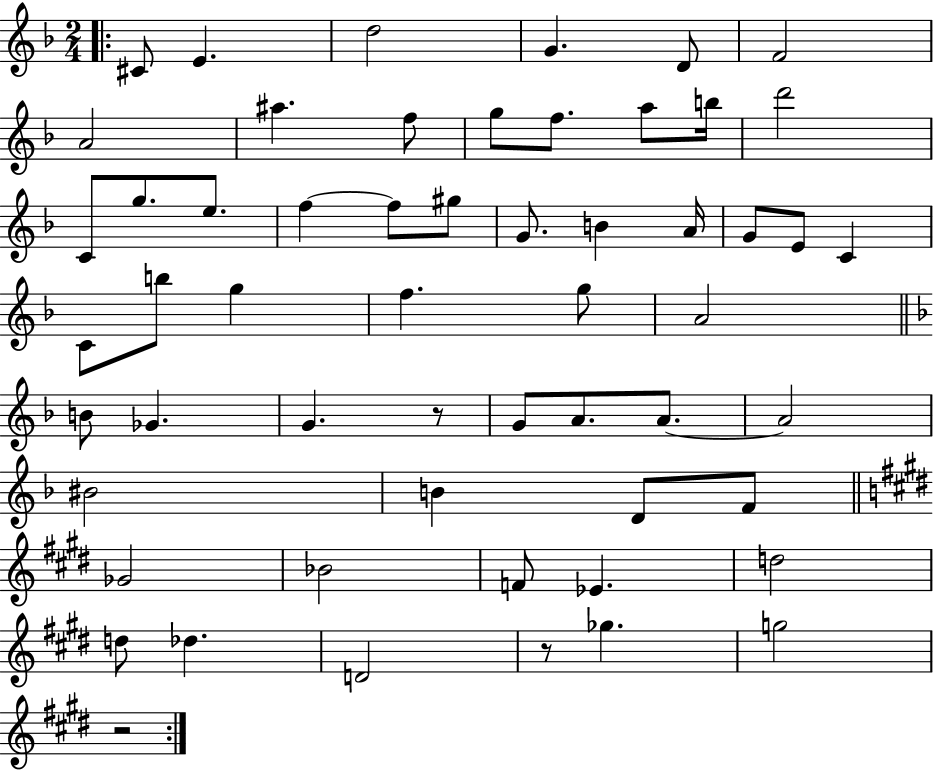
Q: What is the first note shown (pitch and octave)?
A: C#4